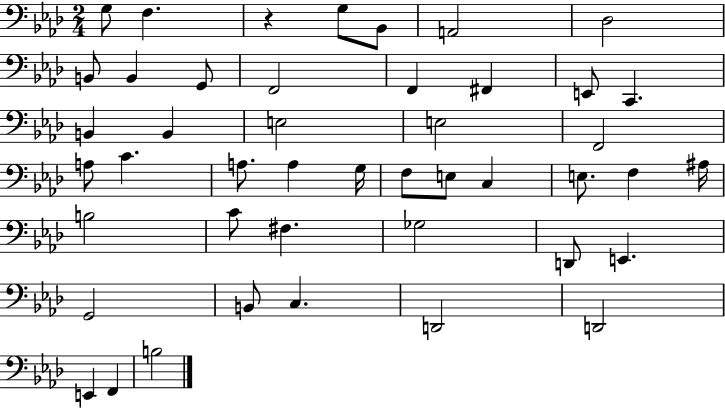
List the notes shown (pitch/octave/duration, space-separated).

G3/e F3/q. R/q G3/e Bb2/e A2/h Db3/h B2/e B2/q G2/e F2/h F2/q F#2/q E2/e C2/q. B2/q B2/q E3/h E3/h F2/h A3/e C4/q. A3/e. A3/q G3/s F3/e E3/e C3/q E3/e. F3/q A#3/s B3/h C4/e F#3/q. Gb3/h D2/e E2/q. G2/h B2/e C3/q. D2/h D2/h E2/q F2/q B3/h